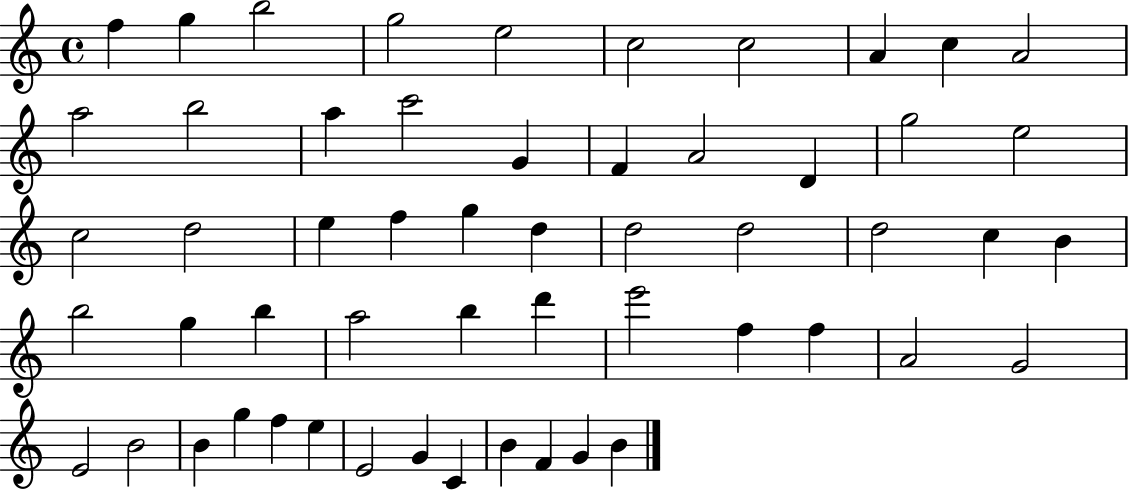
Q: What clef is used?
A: treble